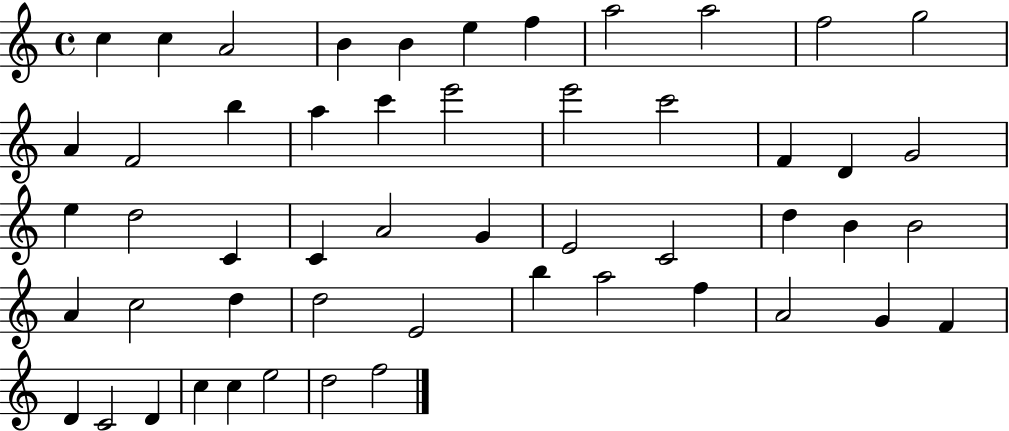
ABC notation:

X:1
T:
M:C
L:1/8
K:C
c2 c2 A4 | B2 B2 e2 f2 | a4 a4 | f4 g4 |
A2 F4 b2 | a2 c'2 e'4 | e'4 c'4 | F2 D2 G4 |
e2 d4 C2 | C2 A4 G2 | E4 C4 | d2 B2 B4 |
A2 c4 d2 | d4 E4 | b2 a4 f2 | A4 G2 F2 |
D2 C4 D2 | c2 c2 e4 | d4 f4 |]